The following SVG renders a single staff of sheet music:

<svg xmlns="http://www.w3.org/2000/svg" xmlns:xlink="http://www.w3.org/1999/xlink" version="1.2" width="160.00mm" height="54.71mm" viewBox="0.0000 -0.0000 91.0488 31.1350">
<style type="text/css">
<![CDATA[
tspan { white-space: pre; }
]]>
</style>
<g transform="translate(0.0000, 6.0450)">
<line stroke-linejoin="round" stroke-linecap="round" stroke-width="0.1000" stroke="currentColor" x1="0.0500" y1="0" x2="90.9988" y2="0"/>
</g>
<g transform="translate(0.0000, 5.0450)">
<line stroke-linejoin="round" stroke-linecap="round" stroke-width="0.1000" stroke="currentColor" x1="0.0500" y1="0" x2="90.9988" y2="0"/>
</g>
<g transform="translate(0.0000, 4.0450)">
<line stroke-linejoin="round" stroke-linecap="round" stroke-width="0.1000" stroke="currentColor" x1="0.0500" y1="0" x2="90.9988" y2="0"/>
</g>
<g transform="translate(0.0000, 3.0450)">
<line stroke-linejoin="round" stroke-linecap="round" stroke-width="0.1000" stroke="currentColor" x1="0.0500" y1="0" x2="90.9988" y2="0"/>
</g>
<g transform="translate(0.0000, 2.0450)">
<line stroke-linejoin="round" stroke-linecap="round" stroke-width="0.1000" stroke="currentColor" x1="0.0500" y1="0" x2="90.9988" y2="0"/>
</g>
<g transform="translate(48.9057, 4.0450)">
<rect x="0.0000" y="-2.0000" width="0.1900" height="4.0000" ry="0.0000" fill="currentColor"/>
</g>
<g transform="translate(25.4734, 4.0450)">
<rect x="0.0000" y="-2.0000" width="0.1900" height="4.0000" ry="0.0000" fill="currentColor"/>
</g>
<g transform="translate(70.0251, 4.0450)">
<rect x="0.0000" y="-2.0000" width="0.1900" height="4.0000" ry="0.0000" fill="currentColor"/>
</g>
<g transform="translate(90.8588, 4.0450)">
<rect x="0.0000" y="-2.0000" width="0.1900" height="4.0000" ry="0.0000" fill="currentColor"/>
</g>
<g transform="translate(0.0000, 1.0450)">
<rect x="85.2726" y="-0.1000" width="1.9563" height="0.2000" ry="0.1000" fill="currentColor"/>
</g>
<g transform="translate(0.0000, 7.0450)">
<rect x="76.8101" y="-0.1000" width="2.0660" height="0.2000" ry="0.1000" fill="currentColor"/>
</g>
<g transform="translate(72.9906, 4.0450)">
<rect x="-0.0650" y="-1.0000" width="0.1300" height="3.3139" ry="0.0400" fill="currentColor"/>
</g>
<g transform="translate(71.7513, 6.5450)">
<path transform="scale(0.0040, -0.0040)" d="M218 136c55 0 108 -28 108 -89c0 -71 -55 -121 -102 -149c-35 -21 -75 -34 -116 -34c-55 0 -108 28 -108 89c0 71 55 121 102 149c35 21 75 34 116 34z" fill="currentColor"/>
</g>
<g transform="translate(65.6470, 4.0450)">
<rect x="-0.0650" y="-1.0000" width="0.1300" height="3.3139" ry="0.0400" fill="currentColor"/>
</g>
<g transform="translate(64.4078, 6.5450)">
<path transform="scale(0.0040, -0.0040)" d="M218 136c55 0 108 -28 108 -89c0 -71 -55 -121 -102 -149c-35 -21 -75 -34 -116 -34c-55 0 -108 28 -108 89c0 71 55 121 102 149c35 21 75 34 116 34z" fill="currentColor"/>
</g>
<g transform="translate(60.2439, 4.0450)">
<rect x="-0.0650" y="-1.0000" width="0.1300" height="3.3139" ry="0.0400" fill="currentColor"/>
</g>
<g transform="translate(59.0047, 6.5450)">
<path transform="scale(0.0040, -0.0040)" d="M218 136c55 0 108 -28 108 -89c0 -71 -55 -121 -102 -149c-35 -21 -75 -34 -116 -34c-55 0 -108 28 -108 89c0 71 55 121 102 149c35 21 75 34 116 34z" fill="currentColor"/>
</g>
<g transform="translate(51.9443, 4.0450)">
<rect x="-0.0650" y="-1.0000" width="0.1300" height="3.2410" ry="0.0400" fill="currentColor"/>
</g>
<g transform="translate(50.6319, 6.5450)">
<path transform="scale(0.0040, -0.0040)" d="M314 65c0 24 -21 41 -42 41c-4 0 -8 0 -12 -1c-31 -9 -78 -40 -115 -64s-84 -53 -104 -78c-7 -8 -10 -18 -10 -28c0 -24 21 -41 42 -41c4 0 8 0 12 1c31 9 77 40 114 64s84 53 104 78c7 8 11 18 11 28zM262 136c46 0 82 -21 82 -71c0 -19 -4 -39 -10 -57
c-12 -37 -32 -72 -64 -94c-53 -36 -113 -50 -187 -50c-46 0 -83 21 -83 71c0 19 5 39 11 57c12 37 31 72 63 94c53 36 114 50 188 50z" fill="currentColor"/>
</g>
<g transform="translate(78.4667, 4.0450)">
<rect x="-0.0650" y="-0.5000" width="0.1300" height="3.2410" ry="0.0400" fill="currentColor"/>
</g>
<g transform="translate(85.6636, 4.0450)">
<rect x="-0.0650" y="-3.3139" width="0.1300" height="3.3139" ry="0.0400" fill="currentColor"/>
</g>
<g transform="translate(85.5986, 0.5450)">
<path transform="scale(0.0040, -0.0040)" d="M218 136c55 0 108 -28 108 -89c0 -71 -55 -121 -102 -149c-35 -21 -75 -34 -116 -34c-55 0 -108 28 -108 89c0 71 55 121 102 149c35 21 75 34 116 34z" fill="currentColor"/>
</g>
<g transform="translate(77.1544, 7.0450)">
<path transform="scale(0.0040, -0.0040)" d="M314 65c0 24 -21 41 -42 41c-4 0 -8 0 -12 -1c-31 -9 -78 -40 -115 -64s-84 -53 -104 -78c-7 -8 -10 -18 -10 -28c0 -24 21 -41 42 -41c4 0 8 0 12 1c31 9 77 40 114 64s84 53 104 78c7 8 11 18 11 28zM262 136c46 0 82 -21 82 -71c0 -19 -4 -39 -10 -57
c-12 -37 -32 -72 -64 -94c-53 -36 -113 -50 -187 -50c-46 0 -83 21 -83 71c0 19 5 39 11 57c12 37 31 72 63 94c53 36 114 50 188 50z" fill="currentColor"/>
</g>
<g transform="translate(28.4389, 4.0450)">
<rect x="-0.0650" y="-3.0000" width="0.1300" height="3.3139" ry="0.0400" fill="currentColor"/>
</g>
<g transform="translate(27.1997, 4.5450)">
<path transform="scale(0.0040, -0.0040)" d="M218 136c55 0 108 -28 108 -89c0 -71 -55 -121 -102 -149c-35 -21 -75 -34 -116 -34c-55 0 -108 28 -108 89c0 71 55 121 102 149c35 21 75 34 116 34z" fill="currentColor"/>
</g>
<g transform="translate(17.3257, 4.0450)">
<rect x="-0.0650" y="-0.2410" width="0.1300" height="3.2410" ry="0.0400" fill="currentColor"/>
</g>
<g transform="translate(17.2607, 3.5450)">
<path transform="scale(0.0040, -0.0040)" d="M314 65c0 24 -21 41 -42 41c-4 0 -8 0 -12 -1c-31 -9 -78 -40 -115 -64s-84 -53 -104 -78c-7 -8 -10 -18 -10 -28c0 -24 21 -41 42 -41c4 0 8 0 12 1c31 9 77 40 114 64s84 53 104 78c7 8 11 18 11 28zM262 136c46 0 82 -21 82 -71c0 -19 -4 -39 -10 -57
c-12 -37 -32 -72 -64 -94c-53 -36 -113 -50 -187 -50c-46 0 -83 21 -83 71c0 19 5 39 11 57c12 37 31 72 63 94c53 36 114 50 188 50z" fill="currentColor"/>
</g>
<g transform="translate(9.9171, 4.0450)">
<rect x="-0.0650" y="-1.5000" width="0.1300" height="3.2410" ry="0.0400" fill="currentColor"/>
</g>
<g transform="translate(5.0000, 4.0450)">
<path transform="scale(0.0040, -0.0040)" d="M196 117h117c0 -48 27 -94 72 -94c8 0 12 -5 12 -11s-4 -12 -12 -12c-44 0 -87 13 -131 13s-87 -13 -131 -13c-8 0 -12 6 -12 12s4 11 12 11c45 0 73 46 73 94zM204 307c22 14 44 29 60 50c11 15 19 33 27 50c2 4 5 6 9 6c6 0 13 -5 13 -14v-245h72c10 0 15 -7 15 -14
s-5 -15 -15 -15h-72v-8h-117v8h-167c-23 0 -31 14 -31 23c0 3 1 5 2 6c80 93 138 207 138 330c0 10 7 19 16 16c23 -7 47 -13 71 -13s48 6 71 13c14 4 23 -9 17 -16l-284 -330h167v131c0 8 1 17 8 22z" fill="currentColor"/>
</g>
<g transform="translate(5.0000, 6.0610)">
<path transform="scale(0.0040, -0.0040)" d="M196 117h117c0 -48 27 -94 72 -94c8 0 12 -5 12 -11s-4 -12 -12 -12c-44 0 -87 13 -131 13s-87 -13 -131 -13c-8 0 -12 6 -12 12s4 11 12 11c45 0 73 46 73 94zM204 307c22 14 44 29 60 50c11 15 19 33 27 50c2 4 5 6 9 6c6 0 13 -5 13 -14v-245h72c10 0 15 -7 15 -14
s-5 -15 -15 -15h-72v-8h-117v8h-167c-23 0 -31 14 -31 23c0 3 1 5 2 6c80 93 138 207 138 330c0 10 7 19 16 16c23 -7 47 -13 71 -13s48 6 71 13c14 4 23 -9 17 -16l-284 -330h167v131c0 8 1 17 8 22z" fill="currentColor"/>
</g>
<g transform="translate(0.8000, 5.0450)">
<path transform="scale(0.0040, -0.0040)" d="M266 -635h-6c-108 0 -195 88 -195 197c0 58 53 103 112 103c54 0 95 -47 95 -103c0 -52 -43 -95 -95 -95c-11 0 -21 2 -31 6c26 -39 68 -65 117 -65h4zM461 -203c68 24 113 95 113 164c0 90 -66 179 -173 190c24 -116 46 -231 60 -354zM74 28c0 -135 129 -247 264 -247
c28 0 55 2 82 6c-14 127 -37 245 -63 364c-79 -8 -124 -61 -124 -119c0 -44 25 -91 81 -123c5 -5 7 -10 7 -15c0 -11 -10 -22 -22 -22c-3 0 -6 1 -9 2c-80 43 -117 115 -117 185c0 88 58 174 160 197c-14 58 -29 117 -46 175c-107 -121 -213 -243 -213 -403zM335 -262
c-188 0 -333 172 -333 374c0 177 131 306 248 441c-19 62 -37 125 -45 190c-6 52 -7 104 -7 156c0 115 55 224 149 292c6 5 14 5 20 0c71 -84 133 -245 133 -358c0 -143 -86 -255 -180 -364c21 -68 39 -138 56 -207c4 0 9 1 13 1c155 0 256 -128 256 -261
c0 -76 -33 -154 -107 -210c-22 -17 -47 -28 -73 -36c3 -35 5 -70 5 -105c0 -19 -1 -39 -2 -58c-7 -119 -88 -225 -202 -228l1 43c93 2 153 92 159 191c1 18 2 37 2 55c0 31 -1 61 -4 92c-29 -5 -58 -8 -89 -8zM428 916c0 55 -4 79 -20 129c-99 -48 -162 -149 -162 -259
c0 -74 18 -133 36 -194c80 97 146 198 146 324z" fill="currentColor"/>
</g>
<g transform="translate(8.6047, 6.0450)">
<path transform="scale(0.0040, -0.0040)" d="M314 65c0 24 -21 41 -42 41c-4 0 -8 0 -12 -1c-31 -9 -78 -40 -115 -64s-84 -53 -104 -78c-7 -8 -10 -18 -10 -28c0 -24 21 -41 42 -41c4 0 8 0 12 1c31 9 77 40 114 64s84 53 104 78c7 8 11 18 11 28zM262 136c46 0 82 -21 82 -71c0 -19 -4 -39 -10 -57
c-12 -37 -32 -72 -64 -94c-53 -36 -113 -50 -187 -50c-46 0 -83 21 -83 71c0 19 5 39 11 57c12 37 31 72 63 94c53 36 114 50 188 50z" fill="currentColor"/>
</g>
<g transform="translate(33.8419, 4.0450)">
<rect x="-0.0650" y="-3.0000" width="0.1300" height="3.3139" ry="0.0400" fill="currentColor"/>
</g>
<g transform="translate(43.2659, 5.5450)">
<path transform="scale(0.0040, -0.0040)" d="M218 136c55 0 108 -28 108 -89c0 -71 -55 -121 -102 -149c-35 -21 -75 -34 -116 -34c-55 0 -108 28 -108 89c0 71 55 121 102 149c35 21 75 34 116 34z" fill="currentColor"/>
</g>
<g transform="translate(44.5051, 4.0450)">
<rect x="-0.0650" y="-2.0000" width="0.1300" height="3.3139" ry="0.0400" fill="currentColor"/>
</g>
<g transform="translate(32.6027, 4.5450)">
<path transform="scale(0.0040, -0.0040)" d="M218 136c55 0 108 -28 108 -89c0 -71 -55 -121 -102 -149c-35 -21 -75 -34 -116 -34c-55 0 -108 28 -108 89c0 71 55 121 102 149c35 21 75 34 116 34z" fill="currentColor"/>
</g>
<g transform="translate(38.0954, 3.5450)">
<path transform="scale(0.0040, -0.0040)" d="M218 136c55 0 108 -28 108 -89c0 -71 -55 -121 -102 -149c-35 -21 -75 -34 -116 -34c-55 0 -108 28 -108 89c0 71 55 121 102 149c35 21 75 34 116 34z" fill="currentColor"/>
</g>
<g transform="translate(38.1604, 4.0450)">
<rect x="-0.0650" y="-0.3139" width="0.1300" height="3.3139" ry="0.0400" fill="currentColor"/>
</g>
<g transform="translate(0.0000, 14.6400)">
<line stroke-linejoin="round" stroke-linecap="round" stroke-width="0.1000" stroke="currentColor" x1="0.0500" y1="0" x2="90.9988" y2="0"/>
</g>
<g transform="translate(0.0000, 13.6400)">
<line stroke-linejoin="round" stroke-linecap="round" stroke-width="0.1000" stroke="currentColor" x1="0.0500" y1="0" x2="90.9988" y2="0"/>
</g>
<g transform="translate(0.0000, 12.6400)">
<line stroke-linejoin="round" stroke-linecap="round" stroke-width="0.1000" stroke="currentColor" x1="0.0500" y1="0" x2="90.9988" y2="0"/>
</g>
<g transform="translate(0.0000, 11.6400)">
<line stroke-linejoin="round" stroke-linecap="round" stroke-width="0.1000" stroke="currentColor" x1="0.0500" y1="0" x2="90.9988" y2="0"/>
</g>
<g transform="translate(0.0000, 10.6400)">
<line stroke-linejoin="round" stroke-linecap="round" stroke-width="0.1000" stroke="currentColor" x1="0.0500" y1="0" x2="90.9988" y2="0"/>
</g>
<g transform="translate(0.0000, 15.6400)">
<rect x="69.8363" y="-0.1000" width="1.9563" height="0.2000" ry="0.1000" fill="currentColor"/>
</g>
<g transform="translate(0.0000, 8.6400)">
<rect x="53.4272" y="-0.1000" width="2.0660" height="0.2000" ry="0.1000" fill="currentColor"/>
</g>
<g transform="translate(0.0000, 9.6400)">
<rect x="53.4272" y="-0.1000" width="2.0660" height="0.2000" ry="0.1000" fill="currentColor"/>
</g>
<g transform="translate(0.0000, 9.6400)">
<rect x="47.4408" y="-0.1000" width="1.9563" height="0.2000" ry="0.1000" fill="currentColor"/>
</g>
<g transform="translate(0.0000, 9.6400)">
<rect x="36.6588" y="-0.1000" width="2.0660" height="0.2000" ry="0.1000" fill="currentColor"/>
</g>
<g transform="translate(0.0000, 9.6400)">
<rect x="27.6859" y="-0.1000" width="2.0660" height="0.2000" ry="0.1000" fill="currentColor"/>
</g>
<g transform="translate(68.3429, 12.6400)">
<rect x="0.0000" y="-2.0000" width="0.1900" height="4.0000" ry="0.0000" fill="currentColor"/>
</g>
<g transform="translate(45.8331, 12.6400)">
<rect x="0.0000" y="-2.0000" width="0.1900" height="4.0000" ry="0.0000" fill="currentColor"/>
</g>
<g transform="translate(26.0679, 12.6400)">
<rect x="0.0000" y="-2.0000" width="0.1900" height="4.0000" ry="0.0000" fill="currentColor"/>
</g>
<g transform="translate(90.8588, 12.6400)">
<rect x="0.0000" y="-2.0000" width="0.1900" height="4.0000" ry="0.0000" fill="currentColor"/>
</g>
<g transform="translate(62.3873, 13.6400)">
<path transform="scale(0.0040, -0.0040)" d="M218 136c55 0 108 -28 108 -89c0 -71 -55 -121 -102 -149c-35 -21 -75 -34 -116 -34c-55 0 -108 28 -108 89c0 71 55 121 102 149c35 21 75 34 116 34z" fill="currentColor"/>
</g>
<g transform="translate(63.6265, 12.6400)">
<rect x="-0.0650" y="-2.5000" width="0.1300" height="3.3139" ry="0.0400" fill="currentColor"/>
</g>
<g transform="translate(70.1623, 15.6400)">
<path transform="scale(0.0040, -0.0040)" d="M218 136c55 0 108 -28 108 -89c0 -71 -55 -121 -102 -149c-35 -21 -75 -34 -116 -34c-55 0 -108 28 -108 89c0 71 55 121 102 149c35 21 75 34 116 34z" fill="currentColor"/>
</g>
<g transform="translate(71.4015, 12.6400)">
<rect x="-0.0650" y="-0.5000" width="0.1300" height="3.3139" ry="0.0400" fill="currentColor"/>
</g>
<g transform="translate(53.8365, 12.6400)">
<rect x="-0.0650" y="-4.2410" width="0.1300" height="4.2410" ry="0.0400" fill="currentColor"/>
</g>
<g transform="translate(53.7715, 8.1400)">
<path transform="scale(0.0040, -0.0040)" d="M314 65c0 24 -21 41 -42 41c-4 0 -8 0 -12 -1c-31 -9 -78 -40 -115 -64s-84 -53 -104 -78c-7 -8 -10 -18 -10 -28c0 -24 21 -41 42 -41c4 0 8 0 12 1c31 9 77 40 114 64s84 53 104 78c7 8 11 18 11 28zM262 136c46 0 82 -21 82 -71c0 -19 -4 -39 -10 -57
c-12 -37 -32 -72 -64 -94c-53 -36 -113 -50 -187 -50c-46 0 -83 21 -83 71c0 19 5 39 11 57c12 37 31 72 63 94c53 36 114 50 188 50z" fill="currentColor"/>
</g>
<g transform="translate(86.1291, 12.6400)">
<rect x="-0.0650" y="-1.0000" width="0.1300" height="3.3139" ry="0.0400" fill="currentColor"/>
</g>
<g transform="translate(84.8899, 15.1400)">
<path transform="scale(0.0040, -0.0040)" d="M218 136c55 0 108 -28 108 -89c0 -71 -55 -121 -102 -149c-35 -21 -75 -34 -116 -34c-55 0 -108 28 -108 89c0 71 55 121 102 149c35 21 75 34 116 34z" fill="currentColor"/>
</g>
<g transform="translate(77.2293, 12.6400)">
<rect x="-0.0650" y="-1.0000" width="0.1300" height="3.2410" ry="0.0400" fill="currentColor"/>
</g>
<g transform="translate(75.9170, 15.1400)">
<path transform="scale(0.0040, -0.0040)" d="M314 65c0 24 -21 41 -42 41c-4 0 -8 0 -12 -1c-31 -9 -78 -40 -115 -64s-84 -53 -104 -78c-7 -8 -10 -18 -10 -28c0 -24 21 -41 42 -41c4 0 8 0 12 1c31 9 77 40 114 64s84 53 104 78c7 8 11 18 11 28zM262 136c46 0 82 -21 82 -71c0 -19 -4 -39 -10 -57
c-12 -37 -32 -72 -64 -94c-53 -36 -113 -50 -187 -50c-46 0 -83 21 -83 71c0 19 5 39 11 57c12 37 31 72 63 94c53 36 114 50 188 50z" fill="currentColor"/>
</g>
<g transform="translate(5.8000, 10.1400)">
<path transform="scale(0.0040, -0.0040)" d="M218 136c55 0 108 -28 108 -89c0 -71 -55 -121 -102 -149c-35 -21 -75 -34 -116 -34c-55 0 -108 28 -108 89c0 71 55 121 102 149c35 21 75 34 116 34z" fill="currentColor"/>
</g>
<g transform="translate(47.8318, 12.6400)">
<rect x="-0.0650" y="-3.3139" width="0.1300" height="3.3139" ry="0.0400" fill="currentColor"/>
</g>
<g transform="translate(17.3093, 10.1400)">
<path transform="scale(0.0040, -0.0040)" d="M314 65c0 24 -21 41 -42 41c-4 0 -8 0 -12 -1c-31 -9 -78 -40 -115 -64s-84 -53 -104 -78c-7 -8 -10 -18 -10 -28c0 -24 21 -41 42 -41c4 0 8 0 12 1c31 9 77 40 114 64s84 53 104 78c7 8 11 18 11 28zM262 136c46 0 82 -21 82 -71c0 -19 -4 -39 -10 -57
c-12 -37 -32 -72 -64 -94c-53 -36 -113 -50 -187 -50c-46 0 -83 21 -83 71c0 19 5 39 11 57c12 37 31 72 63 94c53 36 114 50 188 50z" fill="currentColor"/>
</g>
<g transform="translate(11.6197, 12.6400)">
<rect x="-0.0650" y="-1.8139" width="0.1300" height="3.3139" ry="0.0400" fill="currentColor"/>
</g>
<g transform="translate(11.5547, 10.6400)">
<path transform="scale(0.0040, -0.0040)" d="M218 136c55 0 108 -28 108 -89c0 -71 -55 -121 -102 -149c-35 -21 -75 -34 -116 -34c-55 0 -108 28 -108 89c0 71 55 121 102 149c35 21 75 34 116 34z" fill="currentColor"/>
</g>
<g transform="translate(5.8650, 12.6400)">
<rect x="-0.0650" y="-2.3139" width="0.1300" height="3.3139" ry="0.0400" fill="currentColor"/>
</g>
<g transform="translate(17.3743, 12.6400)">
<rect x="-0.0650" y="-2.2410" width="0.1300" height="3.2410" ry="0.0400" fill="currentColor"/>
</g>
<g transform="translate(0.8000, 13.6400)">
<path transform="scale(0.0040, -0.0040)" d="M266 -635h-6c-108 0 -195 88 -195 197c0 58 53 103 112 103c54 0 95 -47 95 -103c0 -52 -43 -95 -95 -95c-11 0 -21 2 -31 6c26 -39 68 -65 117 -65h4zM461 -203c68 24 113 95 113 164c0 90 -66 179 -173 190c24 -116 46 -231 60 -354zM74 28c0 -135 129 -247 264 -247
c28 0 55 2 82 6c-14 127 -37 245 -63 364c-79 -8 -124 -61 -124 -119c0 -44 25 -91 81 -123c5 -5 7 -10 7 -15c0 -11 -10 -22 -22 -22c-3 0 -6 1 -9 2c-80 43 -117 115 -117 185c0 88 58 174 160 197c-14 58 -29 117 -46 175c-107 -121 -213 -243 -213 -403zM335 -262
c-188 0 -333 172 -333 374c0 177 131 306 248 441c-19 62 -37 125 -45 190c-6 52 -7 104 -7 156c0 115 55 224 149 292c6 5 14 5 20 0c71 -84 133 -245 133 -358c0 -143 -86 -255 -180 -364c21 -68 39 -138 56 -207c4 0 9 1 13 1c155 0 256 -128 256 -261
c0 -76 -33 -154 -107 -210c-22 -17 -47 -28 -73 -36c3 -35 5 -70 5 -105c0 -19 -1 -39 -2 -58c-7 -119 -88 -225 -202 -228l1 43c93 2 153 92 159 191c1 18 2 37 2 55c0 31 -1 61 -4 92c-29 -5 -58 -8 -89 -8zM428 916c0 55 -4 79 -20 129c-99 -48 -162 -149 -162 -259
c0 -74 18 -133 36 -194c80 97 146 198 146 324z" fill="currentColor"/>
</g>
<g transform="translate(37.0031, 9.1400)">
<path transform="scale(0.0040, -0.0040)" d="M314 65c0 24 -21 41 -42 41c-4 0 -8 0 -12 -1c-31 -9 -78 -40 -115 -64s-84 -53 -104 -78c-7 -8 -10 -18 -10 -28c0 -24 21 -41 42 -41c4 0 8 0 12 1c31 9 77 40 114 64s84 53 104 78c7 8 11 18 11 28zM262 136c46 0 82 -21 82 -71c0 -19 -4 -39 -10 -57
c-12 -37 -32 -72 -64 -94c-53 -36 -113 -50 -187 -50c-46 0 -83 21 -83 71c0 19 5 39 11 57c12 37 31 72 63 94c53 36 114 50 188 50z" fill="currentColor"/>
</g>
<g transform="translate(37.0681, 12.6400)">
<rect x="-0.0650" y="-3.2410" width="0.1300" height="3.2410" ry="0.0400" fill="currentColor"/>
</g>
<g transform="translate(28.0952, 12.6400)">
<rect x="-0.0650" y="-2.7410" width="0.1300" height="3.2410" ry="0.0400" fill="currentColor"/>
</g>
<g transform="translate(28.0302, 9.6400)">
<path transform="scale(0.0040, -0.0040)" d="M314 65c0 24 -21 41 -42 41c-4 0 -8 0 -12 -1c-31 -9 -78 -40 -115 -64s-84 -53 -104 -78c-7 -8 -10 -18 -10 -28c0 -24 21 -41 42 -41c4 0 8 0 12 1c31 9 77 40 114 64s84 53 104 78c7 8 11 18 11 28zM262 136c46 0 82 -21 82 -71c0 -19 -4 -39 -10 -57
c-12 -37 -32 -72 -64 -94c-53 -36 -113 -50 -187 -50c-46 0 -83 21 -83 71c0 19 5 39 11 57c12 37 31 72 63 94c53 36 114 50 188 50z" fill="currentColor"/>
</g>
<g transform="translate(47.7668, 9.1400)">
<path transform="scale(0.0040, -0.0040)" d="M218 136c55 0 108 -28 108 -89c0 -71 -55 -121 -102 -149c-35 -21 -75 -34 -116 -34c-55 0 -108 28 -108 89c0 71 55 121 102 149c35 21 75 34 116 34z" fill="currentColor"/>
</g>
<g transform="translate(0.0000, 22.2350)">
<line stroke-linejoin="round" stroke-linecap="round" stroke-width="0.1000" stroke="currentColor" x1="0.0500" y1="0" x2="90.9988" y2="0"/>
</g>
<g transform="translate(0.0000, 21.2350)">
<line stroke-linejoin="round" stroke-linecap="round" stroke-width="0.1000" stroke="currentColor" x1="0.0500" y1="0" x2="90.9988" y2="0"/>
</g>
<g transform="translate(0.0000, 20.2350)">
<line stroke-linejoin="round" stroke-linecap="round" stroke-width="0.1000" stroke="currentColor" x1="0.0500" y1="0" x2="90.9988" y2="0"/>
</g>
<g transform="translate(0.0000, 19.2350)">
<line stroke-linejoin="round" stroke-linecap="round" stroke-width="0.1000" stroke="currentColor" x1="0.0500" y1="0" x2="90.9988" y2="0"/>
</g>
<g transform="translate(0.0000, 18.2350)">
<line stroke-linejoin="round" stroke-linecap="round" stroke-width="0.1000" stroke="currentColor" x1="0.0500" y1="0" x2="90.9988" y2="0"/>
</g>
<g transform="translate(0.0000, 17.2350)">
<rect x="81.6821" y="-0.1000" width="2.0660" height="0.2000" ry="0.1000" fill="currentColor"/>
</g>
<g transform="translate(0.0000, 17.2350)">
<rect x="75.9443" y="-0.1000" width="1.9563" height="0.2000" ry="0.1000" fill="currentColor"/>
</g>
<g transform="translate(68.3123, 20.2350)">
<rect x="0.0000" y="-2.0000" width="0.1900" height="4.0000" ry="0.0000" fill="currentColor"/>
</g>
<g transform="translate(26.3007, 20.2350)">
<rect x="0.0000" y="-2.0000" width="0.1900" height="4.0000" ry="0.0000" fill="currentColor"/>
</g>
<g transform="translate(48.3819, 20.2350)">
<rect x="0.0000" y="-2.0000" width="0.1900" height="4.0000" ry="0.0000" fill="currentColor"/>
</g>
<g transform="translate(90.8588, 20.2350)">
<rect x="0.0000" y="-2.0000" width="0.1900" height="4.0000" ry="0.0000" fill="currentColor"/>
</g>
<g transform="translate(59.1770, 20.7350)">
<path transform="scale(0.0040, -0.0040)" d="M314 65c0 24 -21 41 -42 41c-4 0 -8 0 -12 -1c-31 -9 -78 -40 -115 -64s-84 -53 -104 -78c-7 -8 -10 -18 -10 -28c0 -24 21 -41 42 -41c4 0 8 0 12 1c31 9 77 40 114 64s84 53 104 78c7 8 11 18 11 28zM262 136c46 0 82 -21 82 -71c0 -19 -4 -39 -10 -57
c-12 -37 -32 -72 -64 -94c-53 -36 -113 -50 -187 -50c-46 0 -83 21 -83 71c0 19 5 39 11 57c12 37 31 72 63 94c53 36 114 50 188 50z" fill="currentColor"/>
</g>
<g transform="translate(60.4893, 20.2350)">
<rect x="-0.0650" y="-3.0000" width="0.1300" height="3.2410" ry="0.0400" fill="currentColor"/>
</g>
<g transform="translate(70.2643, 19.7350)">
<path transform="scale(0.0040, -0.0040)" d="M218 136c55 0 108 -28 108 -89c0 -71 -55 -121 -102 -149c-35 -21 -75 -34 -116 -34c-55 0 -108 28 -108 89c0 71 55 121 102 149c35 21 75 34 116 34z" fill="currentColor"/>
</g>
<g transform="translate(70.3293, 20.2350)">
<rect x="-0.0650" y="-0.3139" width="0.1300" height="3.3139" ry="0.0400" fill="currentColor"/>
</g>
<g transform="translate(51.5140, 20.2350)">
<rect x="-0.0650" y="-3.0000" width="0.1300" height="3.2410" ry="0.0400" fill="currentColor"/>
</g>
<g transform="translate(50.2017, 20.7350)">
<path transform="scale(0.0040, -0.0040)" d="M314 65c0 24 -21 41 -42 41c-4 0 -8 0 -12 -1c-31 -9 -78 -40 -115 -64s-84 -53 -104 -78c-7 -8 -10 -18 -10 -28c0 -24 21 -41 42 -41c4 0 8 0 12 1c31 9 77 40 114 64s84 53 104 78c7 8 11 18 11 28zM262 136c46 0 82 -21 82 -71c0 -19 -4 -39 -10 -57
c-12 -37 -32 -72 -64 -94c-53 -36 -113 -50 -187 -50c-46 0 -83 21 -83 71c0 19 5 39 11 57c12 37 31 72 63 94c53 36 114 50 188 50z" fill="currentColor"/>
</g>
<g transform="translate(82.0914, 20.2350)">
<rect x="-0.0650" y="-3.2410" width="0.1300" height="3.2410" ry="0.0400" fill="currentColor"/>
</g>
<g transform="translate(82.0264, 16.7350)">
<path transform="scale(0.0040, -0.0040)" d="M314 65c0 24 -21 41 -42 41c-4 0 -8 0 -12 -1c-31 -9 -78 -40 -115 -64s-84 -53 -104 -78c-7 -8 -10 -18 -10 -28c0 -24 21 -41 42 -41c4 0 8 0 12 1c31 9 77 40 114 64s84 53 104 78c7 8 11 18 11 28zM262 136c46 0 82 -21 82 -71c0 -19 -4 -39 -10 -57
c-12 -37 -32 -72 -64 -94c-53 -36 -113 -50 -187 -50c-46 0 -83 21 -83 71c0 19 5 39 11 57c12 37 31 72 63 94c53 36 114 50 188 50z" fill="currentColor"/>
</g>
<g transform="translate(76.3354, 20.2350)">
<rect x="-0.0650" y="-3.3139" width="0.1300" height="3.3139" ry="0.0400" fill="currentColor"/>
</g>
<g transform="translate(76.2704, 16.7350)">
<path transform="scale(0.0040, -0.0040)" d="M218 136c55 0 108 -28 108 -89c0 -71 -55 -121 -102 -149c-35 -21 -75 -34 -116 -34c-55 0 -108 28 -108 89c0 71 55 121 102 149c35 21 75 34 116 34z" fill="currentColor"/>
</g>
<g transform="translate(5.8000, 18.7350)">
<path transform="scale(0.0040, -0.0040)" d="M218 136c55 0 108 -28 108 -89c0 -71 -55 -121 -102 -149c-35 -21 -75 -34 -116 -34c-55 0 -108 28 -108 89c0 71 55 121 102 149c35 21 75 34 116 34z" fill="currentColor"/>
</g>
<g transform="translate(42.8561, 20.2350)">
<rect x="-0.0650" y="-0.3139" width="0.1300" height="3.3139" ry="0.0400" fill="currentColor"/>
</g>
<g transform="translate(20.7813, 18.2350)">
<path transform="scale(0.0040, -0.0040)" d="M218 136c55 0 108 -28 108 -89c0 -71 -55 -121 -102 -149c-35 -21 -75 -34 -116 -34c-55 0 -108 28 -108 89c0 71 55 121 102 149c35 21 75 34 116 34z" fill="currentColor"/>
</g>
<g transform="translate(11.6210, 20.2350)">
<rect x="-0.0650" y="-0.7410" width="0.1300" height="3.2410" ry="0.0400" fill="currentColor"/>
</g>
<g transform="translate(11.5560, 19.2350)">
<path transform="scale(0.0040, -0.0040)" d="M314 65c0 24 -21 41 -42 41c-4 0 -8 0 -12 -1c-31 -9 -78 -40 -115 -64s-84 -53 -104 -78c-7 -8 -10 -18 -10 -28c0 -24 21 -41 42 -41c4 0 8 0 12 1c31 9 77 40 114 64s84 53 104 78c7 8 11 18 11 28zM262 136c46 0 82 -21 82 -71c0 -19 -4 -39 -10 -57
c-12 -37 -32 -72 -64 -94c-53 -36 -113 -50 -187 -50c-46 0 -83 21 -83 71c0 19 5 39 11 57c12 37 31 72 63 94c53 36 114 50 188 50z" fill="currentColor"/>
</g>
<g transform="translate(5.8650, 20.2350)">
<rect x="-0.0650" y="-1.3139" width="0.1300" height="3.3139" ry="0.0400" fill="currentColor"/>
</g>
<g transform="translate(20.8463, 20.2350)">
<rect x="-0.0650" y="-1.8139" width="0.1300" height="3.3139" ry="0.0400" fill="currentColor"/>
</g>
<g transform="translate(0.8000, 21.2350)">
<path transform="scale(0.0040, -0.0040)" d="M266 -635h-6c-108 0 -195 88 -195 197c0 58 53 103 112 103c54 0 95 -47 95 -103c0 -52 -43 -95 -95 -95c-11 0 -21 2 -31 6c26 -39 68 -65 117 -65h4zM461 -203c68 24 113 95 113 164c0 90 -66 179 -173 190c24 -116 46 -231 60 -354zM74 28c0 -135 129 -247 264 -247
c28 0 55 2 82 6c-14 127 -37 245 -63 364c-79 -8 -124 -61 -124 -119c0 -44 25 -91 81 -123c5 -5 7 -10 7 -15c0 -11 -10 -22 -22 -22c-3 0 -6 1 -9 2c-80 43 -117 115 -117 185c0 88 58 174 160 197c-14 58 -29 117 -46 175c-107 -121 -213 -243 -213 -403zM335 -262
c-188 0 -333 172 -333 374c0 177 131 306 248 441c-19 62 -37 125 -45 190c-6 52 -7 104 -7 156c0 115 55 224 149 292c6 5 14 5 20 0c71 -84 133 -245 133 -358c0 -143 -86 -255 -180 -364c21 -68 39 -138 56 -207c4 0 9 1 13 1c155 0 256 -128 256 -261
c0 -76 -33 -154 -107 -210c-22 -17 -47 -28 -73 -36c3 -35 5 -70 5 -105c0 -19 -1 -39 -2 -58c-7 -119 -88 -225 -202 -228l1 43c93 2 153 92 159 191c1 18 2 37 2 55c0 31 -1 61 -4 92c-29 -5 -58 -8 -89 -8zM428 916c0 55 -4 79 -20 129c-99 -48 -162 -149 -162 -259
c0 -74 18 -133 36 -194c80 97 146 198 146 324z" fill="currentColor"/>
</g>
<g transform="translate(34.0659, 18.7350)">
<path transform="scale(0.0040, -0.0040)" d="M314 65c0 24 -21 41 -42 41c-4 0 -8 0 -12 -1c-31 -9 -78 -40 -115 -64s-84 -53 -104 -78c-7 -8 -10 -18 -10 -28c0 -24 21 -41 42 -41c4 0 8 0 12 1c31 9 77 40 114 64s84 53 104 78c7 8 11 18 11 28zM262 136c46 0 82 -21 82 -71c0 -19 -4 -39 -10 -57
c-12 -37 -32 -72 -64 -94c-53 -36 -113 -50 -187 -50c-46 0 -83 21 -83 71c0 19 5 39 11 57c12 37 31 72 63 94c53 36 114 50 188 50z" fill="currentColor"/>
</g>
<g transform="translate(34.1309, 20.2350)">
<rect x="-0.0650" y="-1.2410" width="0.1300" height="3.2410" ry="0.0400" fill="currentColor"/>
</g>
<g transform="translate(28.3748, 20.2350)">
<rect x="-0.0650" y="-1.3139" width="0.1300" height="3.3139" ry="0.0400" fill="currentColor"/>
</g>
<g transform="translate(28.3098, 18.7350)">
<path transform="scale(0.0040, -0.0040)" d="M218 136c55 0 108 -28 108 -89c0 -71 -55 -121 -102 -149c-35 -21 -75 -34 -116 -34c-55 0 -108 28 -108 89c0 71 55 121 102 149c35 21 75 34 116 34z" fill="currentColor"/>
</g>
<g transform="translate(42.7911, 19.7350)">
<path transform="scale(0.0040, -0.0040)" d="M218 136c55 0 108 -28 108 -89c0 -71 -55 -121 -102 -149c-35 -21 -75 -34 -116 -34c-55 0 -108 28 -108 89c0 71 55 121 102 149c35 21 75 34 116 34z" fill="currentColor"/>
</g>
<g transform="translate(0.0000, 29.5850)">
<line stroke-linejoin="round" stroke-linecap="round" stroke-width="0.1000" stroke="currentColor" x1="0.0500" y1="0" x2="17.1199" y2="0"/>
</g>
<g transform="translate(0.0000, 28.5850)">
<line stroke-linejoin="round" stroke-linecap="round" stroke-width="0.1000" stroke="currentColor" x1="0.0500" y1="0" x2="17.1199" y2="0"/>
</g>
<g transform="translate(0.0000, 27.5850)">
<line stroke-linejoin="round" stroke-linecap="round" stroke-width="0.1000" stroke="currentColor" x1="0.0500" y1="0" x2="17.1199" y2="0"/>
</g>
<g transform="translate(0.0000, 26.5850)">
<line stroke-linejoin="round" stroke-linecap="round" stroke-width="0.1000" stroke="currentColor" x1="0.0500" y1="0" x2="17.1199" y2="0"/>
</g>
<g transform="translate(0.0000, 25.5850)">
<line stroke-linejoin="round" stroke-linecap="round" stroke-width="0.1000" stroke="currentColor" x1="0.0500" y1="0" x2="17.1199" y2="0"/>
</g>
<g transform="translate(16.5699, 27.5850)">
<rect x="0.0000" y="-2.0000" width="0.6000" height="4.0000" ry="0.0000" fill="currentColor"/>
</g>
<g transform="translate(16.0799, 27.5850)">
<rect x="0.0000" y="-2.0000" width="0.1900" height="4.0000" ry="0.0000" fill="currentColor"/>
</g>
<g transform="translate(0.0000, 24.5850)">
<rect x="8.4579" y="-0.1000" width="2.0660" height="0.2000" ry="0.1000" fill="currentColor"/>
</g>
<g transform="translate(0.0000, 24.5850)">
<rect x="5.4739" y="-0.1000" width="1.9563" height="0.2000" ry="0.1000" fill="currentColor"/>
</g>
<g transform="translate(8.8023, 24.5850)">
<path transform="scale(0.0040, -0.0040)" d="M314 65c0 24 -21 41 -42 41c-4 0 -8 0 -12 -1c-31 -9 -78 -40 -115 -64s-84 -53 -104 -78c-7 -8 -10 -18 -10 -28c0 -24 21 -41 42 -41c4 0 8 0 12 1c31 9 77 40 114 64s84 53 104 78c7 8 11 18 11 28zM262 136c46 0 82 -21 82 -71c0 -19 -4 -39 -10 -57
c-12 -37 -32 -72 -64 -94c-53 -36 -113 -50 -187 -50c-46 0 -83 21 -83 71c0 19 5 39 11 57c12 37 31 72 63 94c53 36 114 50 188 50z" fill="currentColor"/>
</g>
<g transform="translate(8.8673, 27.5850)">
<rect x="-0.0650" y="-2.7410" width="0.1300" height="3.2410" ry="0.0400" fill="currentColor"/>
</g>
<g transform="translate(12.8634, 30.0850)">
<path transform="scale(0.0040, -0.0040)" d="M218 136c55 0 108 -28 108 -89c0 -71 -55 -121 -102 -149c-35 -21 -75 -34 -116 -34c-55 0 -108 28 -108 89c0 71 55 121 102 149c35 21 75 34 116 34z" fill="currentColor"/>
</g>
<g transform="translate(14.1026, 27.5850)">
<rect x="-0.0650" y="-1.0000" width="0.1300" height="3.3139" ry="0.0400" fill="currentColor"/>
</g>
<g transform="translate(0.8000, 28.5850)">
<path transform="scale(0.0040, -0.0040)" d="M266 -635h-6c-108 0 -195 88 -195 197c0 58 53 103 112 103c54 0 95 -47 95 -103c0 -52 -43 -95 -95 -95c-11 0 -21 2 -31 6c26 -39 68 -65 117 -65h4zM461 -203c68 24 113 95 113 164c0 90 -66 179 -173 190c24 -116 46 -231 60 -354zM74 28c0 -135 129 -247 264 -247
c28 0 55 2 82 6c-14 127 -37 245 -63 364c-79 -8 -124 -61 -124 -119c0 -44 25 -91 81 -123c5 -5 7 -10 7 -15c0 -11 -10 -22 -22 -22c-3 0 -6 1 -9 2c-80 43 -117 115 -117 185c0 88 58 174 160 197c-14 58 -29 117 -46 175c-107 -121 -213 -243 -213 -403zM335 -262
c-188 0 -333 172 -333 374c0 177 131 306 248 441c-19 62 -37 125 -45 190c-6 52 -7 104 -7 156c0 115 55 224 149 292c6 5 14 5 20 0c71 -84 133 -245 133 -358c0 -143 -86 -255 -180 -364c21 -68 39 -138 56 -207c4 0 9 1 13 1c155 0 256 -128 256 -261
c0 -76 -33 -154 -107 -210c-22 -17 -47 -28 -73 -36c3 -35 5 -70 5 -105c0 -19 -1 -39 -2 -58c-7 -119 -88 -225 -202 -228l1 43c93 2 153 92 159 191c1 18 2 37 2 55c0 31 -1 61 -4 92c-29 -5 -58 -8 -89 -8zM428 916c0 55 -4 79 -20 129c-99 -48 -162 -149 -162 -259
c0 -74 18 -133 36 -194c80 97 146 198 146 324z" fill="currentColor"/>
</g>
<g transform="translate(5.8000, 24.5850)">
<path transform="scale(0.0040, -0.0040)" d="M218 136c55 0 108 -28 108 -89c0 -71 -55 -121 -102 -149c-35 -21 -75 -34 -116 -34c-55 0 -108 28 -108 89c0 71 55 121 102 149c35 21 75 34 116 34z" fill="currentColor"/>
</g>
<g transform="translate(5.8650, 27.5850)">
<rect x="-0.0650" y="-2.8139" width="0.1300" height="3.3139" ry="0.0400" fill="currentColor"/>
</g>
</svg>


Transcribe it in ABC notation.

X:1
T:
M:4/4
L:1/8
K:C
E4 c4 | A2 A2 c2 F2 | D4 D2 D2 | D2 C4 b2 |
g2 f2 g4 | a4 b4 | b2 d'4 G2 | C2 D4 D2 |
e2 d4 f2 | e2 e4 c2 | A4 A4 | c2 b2 b4 |
a2 a4 D2 |]